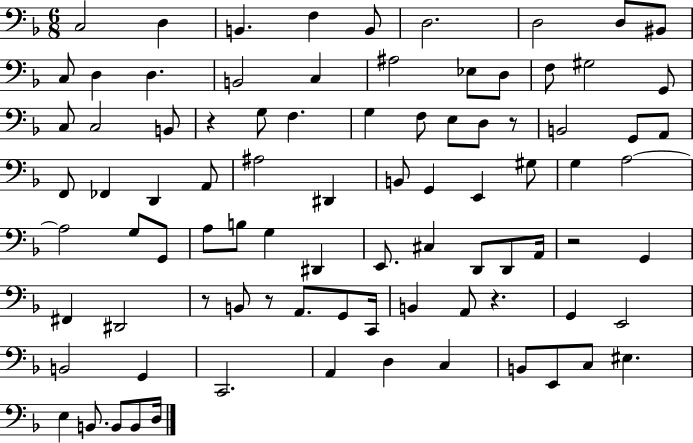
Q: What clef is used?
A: bass